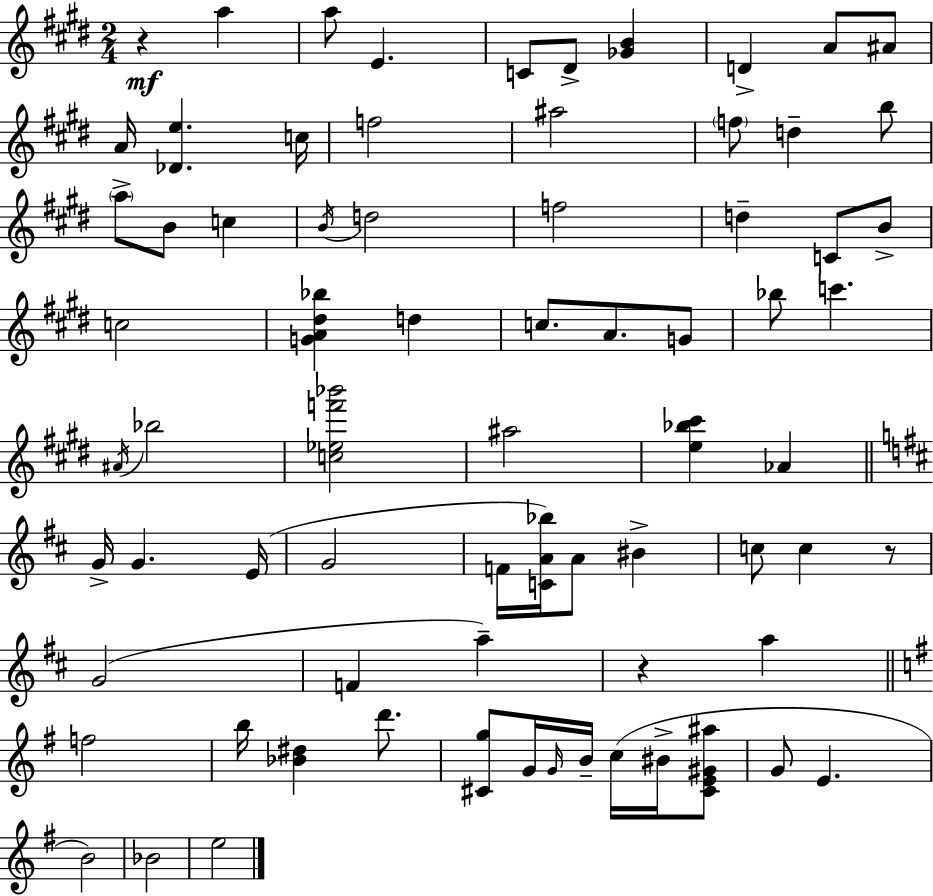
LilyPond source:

{
  \clef treble
  \numericTimeSignature
  \time 2/4
  \key e \major
  r4\mf a''4 | a''8 e'4. | c'8 dis'8-> <ges' b'>4 | d'4-> a'8 ais'8 | \break a'16 <des' e''>4. c''16 | f''2 | ais''2 | \parenthesize f''8 d''4-- b''8 | \break \parenthesize a''8-> b'8 c''4 | \acciaccatura { b'16 } d''2 | f''2 | d''4-- c'8 b'8-> | \break c''2 | <g' a' dis'' bes''>4 d''4 | c''8. a'8. g'8 | bes''8 c'''4. | \break \acciaccatura { ais'16 } bes''2 | <c'' ees'' f''' bes'''>2 | ais''2 | <e'' bes'' cis'''>4 aes'4 | \break \bar "||" \break \key d \major g'16-> g'4. e'16( | g'2 | f'16 <c' a' bes''>16) a'8 bis'4-> | c''8 c''4 r8 | \break g'2( | f'4 a''4--) | r4 a''4 | \bar "||" \break \key e \minor f''2 | b''16 <bes' dis''>4 d'''8. | <cis' g''>8 g'16 \grace { g'16 } b'16-- c''16( bis'16-> <cis' e' gis' ais''>8 | g'8 e'4. | \break b'2) | bes'2 | e''2 | \bar "|."
}